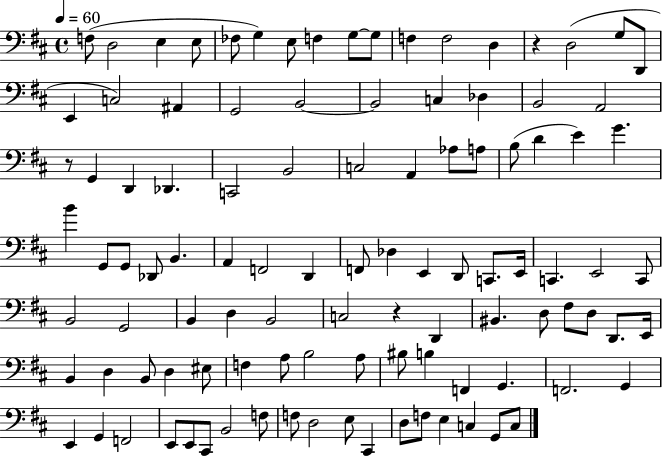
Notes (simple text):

F3/e D3/h E3/q E3/e Fb3/e G3/q E3/e F3/q G3/e G3/e F3/q F3/h D3/q R/q D3/h G3/e D2/e E2/q C3/h A#2/q G2/h B2/h B2/h C3/q Db3/q B2/h A2/h R/e G2/q D2/q Db2/q. C2/h B2/h C3/h A2/q Ab3/e A3/e B3/e D4/q E4/q G4/q. B4/q G2/e G2/e Db2/e B2/q. A2/q F2/h D2/q F2/e Db3/q E2/q D2/e C2/e. E2/s C2/q. E2/h C2/e B2/h G2/h B2/q D3/q B2/h C3/h R/q D2/q B#2/q. D3/e F#3/e D3/e D2/e. E2/s B2/q D3/q B2/e D3/q E#3/e F3/q A3/e B3/h A3/e B#3/e B3/q F2/q G2/q. F2/h. G2/q E2/q G2/q F2/h E2/e E2/e C#2/e B2/h F3/e F3/e D3/h E3/e C#2/q D3/e F3/e E3/q C3/q G2/e C3/e